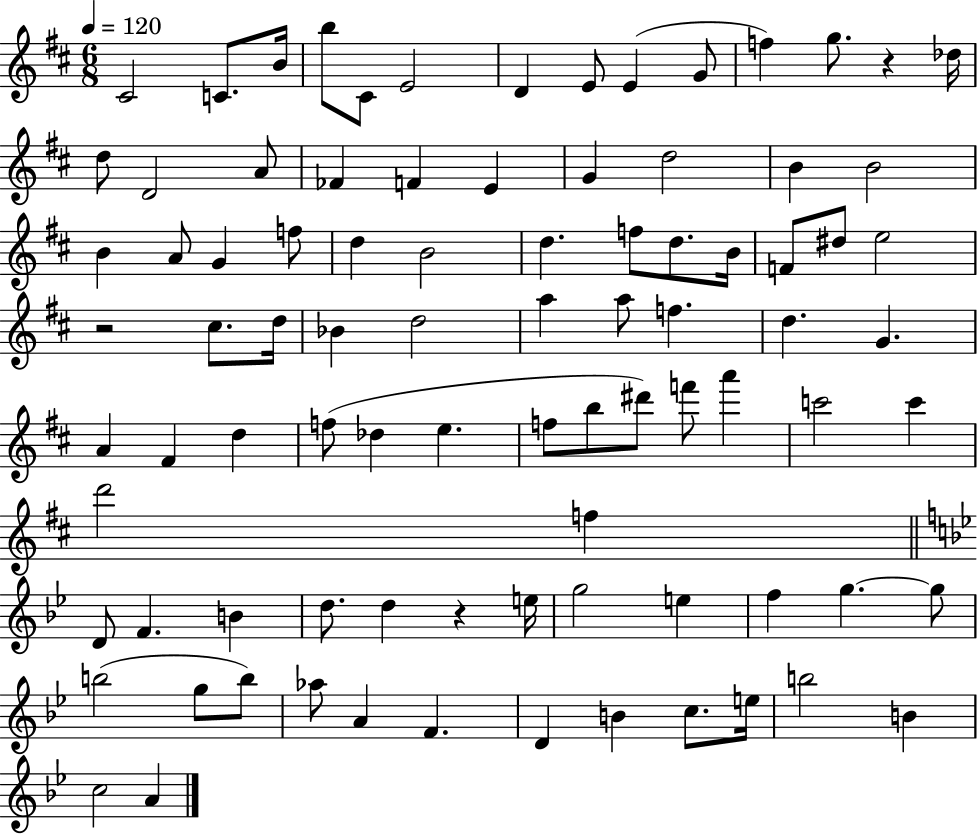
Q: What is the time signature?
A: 6/8